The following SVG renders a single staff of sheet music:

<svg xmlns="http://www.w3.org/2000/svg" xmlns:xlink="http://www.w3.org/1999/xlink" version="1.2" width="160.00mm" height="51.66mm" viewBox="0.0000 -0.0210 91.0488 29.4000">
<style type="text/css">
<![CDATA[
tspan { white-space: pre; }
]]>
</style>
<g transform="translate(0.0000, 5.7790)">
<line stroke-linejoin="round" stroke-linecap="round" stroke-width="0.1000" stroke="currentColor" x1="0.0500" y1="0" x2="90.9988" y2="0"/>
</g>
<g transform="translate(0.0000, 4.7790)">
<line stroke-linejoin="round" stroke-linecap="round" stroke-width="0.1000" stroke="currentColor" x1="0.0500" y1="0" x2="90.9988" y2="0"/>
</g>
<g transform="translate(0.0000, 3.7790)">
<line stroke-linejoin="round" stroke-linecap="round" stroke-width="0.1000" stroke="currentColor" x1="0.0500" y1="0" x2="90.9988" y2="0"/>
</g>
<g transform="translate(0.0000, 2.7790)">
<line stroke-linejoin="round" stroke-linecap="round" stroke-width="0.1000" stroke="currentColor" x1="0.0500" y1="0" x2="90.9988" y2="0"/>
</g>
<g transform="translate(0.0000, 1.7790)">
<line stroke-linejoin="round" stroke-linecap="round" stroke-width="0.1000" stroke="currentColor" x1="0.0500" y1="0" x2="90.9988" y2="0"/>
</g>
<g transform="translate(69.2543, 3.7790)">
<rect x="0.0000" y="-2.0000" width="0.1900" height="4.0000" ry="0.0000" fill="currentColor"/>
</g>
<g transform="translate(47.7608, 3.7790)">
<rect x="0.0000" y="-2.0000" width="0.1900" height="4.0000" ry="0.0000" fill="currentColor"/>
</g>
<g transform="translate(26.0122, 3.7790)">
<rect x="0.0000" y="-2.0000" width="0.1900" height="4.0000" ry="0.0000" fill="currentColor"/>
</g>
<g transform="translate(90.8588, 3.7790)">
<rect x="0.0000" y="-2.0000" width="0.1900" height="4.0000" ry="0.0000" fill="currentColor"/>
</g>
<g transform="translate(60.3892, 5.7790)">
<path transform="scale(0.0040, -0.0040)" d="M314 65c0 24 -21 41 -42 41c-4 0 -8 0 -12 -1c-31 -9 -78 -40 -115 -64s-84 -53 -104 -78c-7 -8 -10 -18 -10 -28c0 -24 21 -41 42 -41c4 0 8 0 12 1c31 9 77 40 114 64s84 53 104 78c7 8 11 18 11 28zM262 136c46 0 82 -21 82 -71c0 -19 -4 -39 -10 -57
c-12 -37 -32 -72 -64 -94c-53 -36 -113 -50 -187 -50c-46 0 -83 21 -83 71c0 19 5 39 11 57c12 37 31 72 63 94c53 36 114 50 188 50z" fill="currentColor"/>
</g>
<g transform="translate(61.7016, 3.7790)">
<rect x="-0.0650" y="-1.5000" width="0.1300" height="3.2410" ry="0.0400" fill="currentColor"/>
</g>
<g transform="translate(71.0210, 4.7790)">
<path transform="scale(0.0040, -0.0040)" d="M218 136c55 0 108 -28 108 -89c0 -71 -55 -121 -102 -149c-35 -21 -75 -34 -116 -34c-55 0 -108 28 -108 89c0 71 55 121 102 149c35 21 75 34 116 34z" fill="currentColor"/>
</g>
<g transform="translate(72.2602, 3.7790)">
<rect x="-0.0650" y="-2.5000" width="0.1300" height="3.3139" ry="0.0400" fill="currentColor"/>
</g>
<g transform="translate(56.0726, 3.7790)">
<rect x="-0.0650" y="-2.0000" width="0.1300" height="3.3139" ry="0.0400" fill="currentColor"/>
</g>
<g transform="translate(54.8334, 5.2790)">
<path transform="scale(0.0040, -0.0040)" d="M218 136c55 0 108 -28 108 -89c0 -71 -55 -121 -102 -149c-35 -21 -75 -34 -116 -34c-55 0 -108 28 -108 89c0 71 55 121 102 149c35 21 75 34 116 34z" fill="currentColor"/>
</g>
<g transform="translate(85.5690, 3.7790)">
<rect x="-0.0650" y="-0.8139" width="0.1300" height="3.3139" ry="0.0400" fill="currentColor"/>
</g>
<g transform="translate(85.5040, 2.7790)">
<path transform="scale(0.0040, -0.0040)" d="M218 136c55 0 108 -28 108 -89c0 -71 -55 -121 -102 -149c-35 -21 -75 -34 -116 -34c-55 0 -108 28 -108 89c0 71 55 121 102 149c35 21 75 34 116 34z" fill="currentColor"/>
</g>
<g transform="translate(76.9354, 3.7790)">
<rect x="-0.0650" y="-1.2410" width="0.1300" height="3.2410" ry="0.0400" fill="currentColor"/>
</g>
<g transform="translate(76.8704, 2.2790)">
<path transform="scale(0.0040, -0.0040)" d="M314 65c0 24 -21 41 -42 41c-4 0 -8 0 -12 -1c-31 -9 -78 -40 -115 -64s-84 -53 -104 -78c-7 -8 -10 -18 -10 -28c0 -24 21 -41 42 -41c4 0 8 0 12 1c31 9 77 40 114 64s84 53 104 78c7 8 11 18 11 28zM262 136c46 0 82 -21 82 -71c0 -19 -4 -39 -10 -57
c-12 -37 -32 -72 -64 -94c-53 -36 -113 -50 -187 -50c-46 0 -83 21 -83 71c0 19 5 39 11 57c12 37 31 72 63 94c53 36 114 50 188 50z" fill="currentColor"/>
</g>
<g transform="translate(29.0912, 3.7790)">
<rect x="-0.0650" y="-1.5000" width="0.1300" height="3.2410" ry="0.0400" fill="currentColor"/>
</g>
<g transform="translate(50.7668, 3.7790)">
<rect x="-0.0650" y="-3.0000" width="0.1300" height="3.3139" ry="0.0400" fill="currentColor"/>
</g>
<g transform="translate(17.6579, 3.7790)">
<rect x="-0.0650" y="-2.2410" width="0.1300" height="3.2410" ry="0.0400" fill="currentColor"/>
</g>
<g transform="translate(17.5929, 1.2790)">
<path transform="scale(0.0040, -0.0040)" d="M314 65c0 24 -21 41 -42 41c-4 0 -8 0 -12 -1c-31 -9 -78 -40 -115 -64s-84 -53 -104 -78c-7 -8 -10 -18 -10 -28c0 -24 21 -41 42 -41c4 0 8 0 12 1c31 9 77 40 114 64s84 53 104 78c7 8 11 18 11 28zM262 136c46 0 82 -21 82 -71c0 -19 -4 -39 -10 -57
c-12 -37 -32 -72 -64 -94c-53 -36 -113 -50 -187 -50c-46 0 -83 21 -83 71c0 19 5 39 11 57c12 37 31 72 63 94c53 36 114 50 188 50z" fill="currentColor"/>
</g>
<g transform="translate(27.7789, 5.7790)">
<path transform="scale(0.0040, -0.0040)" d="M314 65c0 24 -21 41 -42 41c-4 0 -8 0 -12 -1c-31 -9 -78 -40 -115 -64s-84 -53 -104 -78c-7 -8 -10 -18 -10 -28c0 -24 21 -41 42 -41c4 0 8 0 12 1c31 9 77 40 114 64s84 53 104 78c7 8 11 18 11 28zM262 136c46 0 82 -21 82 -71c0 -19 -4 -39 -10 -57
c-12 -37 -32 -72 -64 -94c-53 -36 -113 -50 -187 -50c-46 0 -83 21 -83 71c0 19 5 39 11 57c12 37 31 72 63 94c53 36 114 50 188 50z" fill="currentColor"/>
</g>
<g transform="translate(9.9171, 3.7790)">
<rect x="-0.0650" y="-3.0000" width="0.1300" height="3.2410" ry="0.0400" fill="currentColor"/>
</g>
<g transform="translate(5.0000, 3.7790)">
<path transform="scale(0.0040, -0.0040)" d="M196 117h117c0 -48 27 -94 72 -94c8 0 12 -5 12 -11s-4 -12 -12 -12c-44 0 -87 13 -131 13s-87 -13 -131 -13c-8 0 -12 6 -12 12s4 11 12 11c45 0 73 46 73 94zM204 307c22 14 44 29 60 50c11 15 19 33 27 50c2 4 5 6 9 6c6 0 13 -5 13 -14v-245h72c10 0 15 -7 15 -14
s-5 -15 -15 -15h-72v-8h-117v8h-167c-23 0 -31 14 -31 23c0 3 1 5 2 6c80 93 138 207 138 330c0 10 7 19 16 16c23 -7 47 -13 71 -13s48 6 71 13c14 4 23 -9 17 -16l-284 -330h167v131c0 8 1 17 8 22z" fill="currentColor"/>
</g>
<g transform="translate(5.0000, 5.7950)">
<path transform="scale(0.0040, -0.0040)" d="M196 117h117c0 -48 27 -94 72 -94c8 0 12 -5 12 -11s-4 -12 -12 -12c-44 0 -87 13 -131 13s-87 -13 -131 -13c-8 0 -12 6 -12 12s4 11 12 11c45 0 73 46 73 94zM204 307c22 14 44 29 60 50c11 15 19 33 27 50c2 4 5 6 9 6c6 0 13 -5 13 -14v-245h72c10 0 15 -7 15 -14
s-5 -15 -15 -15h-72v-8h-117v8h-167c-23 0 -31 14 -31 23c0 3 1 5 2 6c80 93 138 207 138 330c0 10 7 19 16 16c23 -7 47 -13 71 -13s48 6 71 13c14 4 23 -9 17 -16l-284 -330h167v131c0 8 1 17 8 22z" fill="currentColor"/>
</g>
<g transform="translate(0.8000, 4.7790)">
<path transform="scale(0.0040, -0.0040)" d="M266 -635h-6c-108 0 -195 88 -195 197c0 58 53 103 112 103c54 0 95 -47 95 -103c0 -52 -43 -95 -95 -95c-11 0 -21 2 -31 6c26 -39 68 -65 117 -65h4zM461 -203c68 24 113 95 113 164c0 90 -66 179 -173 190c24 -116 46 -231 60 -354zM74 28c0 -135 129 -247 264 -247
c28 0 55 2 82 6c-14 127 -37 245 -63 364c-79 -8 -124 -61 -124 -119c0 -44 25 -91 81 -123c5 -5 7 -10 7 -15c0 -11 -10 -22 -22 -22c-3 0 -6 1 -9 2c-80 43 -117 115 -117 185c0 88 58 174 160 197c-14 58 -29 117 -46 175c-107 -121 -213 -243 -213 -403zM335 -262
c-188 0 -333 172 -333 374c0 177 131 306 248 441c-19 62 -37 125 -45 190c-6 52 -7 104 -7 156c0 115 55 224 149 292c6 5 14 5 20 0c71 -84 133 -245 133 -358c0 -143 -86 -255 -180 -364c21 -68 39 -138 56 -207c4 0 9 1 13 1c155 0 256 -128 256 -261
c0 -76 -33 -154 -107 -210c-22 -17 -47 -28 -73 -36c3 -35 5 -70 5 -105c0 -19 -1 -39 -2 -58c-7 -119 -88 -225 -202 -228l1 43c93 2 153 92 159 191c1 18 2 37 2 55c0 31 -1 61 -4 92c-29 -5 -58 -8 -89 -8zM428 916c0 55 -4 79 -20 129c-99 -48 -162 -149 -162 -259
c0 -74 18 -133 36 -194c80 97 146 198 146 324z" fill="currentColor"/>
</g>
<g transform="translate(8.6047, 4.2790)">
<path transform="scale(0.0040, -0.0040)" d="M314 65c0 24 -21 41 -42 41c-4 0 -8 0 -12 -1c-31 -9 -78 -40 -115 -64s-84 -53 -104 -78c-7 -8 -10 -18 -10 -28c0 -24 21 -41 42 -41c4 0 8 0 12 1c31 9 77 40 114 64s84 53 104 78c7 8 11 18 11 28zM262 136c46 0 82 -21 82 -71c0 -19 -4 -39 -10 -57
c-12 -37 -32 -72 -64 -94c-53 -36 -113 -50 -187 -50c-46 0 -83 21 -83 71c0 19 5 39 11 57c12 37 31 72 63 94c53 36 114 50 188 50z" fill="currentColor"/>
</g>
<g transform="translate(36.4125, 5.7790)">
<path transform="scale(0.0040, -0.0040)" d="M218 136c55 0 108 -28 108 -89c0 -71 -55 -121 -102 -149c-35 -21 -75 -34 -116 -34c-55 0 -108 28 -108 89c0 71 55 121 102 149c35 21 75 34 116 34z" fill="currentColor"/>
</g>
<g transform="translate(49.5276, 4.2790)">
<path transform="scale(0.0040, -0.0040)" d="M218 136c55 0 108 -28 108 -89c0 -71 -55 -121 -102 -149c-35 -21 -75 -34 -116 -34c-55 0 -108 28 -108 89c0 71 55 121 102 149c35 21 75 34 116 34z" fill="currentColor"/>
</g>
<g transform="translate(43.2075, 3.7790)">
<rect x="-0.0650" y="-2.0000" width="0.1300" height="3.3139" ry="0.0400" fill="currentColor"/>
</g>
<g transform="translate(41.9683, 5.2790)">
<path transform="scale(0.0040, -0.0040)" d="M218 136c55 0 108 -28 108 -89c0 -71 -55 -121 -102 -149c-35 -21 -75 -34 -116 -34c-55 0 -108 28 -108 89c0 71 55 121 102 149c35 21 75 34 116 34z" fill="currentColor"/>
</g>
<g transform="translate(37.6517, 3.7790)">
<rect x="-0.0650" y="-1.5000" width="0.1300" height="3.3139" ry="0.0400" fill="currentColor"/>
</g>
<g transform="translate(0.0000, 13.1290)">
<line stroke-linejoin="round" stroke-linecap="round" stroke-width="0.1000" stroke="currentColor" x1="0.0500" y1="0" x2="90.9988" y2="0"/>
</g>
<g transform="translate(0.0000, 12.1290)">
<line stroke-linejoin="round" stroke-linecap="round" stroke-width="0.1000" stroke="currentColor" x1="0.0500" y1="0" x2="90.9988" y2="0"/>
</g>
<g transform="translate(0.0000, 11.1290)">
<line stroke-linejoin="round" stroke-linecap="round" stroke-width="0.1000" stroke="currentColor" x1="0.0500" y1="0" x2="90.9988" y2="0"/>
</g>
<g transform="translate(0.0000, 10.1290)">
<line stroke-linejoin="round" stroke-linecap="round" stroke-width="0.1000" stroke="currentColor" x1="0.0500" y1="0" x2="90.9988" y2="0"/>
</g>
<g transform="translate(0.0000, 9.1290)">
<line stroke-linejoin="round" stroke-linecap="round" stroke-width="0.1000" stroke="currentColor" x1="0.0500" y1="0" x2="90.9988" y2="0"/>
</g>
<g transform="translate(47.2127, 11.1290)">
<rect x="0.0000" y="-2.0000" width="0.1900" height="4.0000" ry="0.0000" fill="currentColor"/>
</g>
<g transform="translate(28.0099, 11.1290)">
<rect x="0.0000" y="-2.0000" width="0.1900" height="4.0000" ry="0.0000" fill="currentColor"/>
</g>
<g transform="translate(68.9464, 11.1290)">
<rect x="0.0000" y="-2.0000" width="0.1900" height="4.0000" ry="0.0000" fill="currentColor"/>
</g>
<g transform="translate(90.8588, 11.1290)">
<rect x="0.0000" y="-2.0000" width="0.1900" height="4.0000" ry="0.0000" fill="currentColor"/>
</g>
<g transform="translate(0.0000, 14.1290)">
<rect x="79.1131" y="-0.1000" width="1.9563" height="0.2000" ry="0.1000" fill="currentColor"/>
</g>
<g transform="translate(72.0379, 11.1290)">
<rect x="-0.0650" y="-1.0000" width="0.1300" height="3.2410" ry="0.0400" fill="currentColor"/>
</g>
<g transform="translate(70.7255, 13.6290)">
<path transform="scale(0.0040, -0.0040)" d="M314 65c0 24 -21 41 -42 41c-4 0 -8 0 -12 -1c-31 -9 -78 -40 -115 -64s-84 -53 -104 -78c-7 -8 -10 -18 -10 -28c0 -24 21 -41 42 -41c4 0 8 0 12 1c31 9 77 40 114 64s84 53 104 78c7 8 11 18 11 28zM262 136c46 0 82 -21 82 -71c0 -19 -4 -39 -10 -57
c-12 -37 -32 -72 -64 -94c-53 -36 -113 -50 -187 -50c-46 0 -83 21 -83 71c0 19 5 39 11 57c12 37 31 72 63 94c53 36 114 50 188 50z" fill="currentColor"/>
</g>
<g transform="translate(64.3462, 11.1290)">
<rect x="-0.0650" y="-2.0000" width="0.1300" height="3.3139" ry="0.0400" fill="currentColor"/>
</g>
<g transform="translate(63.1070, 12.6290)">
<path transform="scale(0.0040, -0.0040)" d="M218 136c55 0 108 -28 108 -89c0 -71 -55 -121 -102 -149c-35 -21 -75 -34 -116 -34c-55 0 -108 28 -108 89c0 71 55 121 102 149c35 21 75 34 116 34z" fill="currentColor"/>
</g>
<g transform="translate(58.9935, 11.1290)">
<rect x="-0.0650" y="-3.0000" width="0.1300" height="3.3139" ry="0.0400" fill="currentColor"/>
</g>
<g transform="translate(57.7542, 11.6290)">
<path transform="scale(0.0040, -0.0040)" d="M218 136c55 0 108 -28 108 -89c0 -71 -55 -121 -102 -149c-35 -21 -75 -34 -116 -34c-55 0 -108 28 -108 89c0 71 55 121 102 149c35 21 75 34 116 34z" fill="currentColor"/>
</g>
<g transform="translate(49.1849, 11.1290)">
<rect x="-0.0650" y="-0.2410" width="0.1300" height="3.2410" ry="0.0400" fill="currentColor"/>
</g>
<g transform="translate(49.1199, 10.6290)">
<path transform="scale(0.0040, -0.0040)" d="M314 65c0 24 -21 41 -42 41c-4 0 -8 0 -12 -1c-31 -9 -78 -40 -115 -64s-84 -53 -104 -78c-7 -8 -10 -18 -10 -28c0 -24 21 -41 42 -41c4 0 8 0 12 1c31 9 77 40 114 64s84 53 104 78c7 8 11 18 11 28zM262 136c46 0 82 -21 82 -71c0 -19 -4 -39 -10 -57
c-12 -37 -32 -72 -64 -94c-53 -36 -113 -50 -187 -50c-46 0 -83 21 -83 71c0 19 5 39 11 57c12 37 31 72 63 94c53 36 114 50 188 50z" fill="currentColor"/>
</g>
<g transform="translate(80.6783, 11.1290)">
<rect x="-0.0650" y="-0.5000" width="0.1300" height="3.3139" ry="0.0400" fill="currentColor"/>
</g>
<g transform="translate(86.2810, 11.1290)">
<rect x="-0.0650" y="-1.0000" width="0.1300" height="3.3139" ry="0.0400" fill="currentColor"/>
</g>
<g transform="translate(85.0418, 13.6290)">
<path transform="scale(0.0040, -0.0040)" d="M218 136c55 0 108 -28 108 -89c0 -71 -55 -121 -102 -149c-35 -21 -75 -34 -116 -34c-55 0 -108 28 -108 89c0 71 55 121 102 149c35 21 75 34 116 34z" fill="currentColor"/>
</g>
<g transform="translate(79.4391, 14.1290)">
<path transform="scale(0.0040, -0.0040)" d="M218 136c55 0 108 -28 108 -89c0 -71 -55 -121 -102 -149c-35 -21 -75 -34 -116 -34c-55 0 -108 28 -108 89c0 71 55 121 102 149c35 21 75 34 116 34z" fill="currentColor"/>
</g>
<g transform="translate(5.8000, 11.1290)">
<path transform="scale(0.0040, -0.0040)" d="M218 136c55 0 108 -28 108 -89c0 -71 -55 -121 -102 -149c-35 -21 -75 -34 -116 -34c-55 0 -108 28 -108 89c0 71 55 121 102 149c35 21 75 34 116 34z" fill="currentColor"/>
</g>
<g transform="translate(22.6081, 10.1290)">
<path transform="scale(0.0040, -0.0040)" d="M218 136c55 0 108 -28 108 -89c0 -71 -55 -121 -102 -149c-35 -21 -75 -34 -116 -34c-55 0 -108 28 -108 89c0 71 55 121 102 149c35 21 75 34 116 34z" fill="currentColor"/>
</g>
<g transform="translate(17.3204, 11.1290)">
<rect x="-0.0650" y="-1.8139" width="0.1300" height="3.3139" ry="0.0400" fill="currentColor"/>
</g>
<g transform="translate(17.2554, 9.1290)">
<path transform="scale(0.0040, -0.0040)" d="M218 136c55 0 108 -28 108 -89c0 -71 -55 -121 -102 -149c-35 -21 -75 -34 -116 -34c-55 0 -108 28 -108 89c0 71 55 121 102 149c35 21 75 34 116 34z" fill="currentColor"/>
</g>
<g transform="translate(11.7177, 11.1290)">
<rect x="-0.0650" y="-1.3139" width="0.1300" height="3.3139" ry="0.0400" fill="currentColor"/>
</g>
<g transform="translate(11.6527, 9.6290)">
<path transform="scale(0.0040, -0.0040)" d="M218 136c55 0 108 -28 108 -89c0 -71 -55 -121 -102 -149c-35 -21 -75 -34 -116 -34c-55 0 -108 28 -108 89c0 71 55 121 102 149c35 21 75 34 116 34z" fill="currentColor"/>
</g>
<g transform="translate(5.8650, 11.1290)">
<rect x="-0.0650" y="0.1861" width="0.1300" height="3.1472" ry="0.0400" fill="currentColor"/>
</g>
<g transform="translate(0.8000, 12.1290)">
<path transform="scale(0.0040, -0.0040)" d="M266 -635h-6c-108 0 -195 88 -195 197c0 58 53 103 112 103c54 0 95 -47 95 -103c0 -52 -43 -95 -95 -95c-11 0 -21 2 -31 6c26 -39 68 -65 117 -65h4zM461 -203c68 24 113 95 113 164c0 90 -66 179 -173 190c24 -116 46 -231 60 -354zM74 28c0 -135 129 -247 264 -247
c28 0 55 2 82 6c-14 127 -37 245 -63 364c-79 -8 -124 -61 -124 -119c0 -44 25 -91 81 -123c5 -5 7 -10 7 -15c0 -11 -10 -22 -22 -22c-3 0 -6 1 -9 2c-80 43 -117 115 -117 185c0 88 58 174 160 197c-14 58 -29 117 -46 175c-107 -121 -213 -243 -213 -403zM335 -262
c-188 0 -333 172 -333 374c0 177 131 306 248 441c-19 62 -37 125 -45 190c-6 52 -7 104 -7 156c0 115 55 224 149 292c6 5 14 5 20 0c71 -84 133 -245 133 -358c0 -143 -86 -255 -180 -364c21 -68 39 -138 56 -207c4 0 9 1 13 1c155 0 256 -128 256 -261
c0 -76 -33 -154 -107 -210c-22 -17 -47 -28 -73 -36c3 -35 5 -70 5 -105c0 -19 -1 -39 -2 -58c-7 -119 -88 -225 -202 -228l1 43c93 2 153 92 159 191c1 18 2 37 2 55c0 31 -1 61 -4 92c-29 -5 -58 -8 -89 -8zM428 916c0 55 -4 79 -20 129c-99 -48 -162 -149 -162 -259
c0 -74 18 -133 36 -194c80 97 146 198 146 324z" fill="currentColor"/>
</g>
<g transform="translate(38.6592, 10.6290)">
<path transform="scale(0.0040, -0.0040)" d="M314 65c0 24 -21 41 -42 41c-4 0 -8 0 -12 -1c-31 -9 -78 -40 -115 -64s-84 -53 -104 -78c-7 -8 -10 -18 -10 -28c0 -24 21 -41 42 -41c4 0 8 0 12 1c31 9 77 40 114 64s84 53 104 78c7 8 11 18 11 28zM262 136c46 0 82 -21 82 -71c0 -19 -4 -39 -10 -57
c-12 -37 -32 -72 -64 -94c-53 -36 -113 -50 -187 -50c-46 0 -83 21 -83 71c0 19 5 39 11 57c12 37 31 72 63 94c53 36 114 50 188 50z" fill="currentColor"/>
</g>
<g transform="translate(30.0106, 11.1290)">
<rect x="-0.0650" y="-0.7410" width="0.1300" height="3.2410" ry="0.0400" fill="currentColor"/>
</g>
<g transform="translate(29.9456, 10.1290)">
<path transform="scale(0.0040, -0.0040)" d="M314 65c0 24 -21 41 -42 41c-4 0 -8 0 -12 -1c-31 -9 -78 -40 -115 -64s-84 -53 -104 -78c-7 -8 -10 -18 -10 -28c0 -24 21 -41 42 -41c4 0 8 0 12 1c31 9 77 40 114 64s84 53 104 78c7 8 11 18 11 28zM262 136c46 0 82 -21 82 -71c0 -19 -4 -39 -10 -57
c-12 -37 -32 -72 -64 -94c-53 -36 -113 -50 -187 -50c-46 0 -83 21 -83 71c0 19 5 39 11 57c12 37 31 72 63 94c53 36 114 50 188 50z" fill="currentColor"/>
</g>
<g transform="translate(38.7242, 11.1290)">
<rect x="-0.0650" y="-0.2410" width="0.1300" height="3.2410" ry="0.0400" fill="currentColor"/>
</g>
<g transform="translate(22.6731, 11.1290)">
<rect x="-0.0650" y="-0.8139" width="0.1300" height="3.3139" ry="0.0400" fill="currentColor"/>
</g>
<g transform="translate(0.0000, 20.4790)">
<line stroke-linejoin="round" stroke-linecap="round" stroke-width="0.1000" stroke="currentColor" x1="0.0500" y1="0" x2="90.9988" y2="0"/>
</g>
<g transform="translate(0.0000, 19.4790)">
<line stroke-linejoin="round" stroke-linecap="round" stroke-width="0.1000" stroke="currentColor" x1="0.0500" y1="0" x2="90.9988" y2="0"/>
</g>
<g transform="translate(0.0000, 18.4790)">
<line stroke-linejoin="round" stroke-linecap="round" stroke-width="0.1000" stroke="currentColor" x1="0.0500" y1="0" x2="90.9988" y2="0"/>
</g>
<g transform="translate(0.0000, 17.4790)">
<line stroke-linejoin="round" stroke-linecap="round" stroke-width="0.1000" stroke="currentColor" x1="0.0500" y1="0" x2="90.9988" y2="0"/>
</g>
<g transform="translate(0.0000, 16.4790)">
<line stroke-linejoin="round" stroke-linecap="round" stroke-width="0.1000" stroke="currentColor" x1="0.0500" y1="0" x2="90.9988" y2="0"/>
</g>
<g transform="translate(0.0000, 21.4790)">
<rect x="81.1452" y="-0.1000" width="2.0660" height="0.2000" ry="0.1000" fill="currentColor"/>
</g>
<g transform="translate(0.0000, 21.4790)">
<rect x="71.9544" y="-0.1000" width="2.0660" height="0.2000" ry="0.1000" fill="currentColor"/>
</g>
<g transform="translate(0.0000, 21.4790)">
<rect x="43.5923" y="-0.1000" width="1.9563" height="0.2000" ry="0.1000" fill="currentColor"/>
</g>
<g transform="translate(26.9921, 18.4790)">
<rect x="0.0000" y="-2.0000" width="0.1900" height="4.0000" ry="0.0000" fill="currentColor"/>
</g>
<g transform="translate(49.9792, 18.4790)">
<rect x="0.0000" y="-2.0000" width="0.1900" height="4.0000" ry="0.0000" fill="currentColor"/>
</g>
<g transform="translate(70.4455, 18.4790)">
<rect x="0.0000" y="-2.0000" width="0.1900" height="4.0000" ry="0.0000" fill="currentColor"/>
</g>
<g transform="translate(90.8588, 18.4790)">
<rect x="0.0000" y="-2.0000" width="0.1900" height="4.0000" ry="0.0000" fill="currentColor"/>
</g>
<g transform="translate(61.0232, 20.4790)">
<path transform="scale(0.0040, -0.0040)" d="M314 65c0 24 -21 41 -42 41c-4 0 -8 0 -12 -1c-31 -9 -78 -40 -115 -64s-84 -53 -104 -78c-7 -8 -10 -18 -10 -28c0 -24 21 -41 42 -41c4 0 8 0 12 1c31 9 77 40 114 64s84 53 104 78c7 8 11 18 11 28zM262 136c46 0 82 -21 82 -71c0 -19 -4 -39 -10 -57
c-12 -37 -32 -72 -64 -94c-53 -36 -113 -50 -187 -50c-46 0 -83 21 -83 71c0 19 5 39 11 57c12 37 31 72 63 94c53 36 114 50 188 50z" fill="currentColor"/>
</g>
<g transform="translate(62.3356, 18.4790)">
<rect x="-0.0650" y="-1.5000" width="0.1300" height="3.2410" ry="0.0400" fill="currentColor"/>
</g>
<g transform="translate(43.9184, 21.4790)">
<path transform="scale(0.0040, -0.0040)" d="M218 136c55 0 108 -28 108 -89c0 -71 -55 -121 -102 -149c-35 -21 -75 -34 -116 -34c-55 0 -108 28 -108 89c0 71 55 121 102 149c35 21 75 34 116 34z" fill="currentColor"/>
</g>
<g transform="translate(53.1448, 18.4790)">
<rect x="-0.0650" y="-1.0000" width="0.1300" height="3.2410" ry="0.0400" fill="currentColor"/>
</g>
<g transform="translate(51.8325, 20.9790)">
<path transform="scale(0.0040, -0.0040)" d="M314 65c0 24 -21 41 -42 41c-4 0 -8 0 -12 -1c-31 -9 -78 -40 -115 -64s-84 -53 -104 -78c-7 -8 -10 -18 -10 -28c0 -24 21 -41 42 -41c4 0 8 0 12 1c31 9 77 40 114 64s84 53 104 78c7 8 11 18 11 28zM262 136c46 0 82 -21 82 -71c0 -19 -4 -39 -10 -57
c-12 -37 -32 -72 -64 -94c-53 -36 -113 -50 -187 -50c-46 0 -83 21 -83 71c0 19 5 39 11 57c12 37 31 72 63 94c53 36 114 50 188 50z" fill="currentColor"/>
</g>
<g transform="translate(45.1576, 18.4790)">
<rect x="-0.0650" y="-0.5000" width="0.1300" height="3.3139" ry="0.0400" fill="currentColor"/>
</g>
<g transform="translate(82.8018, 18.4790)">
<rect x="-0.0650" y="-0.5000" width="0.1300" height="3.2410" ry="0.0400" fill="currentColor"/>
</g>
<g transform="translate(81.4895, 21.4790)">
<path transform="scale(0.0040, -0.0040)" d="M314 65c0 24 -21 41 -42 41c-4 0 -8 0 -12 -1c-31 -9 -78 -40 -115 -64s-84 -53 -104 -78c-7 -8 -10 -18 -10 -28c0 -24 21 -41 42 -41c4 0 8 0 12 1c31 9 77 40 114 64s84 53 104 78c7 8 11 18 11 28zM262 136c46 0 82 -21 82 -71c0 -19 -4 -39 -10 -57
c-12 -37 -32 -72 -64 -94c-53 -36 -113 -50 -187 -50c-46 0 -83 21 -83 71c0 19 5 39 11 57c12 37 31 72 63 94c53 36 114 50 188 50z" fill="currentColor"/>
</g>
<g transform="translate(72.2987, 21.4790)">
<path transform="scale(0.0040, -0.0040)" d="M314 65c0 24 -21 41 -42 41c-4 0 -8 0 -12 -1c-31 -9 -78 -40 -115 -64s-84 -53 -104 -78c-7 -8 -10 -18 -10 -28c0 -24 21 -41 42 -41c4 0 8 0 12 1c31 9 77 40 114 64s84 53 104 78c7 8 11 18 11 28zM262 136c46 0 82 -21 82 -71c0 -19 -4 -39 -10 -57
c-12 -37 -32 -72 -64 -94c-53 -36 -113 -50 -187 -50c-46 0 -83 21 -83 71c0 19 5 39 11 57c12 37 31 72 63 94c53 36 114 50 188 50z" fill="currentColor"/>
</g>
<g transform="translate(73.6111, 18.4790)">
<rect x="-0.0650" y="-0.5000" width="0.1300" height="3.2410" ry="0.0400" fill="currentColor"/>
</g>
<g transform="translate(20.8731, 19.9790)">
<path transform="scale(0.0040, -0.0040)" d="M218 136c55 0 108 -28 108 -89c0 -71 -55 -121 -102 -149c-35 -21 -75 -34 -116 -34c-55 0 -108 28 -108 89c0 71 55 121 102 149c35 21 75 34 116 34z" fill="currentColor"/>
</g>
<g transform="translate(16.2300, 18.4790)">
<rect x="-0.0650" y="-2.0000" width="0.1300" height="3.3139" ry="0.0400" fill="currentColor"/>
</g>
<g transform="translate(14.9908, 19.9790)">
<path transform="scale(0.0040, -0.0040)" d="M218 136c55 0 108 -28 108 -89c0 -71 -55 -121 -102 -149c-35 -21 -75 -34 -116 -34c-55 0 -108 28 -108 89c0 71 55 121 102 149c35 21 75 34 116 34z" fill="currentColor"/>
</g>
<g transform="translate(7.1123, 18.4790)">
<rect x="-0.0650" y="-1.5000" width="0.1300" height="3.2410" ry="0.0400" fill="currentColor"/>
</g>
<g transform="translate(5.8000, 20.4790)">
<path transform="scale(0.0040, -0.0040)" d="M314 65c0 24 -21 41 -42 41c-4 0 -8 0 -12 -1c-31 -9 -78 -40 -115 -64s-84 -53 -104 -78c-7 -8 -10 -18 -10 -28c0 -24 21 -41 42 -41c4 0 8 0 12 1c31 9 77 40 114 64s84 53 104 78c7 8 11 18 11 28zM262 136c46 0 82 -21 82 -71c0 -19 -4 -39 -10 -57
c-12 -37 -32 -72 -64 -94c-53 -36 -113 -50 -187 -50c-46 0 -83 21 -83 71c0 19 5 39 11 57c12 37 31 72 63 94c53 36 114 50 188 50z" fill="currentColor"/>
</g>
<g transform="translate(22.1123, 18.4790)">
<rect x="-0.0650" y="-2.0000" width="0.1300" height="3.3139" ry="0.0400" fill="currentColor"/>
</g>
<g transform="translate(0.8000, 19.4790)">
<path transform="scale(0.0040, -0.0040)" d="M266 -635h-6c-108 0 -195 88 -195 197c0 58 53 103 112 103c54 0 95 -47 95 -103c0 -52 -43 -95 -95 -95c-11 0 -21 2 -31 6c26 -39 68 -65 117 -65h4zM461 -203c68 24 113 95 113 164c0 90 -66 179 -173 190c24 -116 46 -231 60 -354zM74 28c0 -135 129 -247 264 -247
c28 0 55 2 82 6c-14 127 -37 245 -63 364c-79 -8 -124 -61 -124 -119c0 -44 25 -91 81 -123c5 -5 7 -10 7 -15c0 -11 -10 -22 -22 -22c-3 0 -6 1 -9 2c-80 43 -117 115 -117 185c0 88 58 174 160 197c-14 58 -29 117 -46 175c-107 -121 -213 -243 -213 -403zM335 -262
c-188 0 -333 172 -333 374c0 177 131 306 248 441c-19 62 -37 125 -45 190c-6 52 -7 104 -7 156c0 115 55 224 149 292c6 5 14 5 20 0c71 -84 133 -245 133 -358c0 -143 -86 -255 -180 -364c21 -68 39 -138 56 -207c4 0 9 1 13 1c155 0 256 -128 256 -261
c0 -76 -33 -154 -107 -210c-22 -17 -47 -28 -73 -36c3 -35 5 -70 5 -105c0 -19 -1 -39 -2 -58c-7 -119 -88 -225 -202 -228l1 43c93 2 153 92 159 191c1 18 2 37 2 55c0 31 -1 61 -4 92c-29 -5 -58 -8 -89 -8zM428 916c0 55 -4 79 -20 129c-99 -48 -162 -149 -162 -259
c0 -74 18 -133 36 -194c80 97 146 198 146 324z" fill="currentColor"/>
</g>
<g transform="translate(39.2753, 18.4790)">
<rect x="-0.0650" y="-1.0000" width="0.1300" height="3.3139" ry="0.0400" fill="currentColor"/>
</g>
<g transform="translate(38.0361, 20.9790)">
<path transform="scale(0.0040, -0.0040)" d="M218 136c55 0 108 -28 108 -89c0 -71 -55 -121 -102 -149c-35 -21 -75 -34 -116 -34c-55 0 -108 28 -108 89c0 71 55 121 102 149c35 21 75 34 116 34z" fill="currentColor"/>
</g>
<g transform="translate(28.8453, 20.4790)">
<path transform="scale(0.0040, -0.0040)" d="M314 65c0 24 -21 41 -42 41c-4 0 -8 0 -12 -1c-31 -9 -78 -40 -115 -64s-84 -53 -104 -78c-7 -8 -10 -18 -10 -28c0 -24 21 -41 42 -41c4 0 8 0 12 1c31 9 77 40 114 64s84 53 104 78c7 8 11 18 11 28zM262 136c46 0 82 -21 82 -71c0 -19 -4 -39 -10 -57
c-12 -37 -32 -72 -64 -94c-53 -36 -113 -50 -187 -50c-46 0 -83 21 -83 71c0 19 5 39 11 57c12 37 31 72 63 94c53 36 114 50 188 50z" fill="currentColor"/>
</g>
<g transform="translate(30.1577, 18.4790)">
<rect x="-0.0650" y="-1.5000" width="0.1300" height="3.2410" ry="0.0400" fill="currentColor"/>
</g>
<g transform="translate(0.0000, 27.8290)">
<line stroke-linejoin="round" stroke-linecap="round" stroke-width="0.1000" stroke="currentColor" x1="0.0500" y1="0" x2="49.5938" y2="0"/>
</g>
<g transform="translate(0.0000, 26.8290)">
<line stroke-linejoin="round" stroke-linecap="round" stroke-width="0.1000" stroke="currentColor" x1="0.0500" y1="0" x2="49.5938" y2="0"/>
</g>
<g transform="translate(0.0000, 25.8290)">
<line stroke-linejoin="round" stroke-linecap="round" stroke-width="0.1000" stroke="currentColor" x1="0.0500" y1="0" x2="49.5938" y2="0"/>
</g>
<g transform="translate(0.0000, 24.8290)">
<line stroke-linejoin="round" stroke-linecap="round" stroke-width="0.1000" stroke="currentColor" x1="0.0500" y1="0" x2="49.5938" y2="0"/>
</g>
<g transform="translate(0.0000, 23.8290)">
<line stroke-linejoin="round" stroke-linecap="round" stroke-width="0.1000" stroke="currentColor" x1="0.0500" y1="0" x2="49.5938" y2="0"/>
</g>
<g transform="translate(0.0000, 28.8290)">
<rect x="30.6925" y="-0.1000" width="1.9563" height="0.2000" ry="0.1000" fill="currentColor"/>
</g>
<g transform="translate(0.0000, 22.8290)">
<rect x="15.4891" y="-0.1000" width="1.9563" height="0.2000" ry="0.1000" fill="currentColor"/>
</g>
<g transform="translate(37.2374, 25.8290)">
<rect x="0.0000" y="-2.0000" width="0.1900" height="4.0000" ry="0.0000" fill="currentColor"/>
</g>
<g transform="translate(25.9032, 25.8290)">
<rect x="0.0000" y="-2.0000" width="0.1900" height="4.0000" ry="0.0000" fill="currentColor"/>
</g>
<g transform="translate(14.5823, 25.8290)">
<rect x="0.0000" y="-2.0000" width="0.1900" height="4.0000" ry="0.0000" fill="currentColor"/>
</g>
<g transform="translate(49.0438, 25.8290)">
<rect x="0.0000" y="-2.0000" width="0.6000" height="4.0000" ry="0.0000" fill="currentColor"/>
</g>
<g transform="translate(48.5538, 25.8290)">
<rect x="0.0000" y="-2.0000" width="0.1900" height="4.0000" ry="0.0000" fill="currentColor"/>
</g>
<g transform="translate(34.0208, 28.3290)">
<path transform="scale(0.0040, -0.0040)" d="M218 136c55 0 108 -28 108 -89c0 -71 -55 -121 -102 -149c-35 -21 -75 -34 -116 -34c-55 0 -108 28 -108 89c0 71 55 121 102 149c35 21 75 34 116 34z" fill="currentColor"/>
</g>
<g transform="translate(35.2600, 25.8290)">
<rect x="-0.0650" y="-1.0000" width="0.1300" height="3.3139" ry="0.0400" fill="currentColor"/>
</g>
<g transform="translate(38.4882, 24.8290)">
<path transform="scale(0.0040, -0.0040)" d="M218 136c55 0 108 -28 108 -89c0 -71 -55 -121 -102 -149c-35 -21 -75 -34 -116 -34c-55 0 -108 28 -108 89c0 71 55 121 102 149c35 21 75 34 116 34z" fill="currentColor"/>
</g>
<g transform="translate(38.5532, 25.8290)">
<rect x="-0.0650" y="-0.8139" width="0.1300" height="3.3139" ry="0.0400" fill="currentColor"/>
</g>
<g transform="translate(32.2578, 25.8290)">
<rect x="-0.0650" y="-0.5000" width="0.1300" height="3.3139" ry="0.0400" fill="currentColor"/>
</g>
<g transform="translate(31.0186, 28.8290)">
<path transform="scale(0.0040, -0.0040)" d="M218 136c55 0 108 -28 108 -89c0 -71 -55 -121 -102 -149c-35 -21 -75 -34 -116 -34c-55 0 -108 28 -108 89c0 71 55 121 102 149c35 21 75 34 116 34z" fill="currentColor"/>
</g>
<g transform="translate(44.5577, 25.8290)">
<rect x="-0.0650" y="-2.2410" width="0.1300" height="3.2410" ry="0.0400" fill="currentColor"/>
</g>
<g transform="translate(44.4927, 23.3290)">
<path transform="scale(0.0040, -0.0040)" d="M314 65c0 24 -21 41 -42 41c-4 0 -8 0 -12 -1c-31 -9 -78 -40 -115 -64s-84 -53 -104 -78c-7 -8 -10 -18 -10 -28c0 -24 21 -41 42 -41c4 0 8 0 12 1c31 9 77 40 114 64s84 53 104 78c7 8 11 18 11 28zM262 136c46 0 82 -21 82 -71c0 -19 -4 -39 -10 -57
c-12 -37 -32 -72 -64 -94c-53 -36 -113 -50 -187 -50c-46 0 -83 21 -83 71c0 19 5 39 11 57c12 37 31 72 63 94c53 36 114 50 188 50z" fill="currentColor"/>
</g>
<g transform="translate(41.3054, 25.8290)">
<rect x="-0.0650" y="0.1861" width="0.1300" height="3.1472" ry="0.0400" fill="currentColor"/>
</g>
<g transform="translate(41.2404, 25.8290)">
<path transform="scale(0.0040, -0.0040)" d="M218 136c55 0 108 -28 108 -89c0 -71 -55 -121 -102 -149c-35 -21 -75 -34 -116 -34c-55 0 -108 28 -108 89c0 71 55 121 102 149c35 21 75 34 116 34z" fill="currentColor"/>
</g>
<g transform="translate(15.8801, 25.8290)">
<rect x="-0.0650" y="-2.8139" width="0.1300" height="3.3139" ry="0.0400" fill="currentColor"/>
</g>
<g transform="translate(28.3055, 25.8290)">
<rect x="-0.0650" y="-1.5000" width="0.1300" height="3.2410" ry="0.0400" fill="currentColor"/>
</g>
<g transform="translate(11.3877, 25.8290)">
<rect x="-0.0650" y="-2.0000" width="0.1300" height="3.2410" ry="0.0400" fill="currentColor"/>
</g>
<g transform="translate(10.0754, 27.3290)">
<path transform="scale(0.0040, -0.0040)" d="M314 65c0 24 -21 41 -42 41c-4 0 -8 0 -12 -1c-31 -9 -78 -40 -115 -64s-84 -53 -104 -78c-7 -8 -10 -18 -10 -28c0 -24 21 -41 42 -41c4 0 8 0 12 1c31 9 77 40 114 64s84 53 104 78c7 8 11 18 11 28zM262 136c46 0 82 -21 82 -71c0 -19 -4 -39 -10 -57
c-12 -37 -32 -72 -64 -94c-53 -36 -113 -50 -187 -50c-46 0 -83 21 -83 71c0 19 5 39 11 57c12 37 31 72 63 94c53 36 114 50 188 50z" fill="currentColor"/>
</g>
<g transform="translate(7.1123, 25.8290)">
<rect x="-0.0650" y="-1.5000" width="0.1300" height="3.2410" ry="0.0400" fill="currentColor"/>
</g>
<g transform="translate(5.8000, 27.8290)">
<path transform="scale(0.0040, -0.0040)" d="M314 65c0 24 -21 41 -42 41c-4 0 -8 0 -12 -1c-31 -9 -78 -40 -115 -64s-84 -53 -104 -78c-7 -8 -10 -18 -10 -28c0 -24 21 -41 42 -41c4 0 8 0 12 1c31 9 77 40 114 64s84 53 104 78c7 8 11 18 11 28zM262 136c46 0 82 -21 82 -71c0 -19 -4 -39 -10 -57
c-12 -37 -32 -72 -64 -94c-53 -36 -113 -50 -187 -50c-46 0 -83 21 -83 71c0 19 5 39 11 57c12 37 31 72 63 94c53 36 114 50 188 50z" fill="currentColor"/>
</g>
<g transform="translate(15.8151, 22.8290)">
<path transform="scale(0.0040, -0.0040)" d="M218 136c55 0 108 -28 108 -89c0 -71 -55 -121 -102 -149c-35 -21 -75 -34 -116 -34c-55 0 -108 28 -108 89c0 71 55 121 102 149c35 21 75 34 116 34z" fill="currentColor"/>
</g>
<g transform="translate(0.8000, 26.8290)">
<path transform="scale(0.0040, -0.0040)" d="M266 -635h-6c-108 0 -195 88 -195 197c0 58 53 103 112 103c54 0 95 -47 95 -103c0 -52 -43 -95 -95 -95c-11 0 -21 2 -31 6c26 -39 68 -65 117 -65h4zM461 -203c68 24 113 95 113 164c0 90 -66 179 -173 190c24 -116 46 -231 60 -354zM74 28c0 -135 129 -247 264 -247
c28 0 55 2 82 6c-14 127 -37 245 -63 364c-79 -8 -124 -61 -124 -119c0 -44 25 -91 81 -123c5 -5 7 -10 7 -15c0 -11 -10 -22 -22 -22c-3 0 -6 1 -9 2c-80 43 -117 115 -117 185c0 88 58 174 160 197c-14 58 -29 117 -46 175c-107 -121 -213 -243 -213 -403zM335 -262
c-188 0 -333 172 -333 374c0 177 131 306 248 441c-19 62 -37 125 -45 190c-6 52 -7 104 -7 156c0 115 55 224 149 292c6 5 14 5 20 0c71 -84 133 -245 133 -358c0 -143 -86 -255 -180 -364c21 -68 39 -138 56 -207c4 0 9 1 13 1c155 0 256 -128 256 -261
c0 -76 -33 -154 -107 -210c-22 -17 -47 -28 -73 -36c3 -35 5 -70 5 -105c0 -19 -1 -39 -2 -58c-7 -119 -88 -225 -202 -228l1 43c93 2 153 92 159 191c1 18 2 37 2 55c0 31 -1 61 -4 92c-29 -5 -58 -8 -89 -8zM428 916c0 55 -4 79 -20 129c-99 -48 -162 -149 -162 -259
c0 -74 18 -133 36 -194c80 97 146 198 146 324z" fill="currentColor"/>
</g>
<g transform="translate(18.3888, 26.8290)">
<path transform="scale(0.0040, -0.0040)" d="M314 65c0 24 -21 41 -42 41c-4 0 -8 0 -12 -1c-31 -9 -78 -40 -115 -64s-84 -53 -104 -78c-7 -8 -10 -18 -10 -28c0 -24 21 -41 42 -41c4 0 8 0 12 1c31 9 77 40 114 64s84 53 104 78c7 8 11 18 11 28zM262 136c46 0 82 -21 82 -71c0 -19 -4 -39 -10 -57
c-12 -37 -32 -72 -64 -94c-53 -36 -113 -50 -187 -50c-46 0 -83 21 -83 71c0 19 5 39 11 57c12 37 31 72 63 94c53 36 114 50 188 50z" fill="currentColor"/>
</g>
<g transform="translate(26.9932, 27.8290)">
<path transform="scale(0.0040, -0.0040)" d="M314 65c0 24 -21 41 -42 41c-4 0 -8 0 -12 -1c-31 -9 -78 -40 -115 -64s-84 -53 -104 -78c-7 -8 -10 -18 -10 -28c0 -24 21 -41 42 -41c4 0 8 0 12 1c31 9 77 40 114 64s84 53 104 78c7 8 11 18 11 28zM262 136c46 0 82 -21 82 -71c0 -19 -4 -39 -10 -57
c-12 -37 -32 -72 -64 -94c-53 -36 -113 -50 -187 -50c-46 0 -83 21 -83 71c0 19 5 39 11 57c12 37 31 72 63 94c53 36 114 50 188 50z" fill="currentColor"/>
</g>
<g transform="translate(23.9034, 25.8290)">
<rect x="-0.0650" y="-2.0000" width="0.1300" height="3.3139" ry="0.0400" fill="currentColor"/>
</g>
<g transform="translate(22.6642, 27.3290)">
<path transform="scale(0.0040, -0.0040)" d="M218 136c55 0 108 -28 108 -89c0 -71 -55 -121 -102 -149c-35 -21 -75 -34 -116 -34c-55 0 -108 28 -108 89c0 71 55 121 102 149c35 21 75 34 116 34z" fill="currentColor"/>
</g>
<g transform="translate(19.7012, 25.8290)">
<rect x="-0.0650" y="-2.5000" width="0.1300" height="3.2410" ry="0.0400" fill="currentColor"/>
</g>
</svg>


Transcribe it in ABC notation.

X:1
T:
M:4/4
L:1/8
K:C
A4 g4 | E4 E2 F2 | A2 F2 E4 | G2 e4 d2 |
B2 e2 f2 d2 | d4 c4 | c4 A2 F2 | D4 C2 D2 |
E4 F2 F2 | E4 D2 C2 | D4 E4 | C4 C4 |
E4 F4 | a2 G4 F2 | E4 C2 D2 | d2 B2 g4 |]